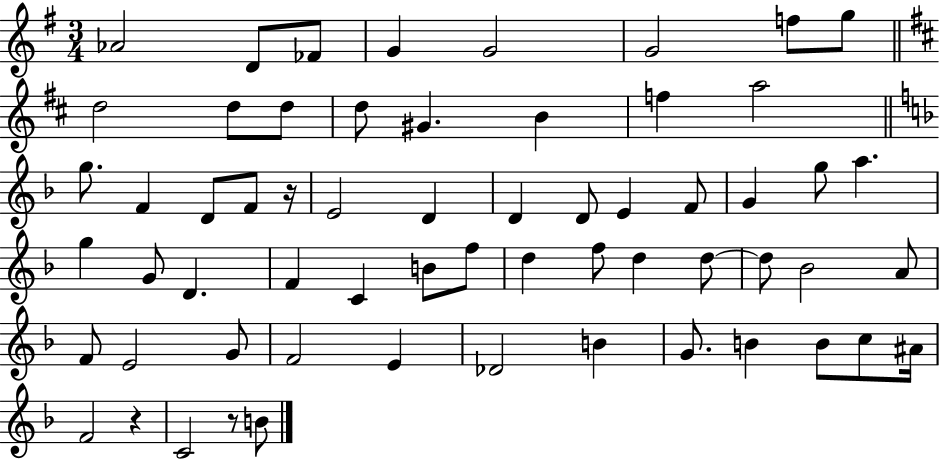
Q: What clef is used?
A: treble